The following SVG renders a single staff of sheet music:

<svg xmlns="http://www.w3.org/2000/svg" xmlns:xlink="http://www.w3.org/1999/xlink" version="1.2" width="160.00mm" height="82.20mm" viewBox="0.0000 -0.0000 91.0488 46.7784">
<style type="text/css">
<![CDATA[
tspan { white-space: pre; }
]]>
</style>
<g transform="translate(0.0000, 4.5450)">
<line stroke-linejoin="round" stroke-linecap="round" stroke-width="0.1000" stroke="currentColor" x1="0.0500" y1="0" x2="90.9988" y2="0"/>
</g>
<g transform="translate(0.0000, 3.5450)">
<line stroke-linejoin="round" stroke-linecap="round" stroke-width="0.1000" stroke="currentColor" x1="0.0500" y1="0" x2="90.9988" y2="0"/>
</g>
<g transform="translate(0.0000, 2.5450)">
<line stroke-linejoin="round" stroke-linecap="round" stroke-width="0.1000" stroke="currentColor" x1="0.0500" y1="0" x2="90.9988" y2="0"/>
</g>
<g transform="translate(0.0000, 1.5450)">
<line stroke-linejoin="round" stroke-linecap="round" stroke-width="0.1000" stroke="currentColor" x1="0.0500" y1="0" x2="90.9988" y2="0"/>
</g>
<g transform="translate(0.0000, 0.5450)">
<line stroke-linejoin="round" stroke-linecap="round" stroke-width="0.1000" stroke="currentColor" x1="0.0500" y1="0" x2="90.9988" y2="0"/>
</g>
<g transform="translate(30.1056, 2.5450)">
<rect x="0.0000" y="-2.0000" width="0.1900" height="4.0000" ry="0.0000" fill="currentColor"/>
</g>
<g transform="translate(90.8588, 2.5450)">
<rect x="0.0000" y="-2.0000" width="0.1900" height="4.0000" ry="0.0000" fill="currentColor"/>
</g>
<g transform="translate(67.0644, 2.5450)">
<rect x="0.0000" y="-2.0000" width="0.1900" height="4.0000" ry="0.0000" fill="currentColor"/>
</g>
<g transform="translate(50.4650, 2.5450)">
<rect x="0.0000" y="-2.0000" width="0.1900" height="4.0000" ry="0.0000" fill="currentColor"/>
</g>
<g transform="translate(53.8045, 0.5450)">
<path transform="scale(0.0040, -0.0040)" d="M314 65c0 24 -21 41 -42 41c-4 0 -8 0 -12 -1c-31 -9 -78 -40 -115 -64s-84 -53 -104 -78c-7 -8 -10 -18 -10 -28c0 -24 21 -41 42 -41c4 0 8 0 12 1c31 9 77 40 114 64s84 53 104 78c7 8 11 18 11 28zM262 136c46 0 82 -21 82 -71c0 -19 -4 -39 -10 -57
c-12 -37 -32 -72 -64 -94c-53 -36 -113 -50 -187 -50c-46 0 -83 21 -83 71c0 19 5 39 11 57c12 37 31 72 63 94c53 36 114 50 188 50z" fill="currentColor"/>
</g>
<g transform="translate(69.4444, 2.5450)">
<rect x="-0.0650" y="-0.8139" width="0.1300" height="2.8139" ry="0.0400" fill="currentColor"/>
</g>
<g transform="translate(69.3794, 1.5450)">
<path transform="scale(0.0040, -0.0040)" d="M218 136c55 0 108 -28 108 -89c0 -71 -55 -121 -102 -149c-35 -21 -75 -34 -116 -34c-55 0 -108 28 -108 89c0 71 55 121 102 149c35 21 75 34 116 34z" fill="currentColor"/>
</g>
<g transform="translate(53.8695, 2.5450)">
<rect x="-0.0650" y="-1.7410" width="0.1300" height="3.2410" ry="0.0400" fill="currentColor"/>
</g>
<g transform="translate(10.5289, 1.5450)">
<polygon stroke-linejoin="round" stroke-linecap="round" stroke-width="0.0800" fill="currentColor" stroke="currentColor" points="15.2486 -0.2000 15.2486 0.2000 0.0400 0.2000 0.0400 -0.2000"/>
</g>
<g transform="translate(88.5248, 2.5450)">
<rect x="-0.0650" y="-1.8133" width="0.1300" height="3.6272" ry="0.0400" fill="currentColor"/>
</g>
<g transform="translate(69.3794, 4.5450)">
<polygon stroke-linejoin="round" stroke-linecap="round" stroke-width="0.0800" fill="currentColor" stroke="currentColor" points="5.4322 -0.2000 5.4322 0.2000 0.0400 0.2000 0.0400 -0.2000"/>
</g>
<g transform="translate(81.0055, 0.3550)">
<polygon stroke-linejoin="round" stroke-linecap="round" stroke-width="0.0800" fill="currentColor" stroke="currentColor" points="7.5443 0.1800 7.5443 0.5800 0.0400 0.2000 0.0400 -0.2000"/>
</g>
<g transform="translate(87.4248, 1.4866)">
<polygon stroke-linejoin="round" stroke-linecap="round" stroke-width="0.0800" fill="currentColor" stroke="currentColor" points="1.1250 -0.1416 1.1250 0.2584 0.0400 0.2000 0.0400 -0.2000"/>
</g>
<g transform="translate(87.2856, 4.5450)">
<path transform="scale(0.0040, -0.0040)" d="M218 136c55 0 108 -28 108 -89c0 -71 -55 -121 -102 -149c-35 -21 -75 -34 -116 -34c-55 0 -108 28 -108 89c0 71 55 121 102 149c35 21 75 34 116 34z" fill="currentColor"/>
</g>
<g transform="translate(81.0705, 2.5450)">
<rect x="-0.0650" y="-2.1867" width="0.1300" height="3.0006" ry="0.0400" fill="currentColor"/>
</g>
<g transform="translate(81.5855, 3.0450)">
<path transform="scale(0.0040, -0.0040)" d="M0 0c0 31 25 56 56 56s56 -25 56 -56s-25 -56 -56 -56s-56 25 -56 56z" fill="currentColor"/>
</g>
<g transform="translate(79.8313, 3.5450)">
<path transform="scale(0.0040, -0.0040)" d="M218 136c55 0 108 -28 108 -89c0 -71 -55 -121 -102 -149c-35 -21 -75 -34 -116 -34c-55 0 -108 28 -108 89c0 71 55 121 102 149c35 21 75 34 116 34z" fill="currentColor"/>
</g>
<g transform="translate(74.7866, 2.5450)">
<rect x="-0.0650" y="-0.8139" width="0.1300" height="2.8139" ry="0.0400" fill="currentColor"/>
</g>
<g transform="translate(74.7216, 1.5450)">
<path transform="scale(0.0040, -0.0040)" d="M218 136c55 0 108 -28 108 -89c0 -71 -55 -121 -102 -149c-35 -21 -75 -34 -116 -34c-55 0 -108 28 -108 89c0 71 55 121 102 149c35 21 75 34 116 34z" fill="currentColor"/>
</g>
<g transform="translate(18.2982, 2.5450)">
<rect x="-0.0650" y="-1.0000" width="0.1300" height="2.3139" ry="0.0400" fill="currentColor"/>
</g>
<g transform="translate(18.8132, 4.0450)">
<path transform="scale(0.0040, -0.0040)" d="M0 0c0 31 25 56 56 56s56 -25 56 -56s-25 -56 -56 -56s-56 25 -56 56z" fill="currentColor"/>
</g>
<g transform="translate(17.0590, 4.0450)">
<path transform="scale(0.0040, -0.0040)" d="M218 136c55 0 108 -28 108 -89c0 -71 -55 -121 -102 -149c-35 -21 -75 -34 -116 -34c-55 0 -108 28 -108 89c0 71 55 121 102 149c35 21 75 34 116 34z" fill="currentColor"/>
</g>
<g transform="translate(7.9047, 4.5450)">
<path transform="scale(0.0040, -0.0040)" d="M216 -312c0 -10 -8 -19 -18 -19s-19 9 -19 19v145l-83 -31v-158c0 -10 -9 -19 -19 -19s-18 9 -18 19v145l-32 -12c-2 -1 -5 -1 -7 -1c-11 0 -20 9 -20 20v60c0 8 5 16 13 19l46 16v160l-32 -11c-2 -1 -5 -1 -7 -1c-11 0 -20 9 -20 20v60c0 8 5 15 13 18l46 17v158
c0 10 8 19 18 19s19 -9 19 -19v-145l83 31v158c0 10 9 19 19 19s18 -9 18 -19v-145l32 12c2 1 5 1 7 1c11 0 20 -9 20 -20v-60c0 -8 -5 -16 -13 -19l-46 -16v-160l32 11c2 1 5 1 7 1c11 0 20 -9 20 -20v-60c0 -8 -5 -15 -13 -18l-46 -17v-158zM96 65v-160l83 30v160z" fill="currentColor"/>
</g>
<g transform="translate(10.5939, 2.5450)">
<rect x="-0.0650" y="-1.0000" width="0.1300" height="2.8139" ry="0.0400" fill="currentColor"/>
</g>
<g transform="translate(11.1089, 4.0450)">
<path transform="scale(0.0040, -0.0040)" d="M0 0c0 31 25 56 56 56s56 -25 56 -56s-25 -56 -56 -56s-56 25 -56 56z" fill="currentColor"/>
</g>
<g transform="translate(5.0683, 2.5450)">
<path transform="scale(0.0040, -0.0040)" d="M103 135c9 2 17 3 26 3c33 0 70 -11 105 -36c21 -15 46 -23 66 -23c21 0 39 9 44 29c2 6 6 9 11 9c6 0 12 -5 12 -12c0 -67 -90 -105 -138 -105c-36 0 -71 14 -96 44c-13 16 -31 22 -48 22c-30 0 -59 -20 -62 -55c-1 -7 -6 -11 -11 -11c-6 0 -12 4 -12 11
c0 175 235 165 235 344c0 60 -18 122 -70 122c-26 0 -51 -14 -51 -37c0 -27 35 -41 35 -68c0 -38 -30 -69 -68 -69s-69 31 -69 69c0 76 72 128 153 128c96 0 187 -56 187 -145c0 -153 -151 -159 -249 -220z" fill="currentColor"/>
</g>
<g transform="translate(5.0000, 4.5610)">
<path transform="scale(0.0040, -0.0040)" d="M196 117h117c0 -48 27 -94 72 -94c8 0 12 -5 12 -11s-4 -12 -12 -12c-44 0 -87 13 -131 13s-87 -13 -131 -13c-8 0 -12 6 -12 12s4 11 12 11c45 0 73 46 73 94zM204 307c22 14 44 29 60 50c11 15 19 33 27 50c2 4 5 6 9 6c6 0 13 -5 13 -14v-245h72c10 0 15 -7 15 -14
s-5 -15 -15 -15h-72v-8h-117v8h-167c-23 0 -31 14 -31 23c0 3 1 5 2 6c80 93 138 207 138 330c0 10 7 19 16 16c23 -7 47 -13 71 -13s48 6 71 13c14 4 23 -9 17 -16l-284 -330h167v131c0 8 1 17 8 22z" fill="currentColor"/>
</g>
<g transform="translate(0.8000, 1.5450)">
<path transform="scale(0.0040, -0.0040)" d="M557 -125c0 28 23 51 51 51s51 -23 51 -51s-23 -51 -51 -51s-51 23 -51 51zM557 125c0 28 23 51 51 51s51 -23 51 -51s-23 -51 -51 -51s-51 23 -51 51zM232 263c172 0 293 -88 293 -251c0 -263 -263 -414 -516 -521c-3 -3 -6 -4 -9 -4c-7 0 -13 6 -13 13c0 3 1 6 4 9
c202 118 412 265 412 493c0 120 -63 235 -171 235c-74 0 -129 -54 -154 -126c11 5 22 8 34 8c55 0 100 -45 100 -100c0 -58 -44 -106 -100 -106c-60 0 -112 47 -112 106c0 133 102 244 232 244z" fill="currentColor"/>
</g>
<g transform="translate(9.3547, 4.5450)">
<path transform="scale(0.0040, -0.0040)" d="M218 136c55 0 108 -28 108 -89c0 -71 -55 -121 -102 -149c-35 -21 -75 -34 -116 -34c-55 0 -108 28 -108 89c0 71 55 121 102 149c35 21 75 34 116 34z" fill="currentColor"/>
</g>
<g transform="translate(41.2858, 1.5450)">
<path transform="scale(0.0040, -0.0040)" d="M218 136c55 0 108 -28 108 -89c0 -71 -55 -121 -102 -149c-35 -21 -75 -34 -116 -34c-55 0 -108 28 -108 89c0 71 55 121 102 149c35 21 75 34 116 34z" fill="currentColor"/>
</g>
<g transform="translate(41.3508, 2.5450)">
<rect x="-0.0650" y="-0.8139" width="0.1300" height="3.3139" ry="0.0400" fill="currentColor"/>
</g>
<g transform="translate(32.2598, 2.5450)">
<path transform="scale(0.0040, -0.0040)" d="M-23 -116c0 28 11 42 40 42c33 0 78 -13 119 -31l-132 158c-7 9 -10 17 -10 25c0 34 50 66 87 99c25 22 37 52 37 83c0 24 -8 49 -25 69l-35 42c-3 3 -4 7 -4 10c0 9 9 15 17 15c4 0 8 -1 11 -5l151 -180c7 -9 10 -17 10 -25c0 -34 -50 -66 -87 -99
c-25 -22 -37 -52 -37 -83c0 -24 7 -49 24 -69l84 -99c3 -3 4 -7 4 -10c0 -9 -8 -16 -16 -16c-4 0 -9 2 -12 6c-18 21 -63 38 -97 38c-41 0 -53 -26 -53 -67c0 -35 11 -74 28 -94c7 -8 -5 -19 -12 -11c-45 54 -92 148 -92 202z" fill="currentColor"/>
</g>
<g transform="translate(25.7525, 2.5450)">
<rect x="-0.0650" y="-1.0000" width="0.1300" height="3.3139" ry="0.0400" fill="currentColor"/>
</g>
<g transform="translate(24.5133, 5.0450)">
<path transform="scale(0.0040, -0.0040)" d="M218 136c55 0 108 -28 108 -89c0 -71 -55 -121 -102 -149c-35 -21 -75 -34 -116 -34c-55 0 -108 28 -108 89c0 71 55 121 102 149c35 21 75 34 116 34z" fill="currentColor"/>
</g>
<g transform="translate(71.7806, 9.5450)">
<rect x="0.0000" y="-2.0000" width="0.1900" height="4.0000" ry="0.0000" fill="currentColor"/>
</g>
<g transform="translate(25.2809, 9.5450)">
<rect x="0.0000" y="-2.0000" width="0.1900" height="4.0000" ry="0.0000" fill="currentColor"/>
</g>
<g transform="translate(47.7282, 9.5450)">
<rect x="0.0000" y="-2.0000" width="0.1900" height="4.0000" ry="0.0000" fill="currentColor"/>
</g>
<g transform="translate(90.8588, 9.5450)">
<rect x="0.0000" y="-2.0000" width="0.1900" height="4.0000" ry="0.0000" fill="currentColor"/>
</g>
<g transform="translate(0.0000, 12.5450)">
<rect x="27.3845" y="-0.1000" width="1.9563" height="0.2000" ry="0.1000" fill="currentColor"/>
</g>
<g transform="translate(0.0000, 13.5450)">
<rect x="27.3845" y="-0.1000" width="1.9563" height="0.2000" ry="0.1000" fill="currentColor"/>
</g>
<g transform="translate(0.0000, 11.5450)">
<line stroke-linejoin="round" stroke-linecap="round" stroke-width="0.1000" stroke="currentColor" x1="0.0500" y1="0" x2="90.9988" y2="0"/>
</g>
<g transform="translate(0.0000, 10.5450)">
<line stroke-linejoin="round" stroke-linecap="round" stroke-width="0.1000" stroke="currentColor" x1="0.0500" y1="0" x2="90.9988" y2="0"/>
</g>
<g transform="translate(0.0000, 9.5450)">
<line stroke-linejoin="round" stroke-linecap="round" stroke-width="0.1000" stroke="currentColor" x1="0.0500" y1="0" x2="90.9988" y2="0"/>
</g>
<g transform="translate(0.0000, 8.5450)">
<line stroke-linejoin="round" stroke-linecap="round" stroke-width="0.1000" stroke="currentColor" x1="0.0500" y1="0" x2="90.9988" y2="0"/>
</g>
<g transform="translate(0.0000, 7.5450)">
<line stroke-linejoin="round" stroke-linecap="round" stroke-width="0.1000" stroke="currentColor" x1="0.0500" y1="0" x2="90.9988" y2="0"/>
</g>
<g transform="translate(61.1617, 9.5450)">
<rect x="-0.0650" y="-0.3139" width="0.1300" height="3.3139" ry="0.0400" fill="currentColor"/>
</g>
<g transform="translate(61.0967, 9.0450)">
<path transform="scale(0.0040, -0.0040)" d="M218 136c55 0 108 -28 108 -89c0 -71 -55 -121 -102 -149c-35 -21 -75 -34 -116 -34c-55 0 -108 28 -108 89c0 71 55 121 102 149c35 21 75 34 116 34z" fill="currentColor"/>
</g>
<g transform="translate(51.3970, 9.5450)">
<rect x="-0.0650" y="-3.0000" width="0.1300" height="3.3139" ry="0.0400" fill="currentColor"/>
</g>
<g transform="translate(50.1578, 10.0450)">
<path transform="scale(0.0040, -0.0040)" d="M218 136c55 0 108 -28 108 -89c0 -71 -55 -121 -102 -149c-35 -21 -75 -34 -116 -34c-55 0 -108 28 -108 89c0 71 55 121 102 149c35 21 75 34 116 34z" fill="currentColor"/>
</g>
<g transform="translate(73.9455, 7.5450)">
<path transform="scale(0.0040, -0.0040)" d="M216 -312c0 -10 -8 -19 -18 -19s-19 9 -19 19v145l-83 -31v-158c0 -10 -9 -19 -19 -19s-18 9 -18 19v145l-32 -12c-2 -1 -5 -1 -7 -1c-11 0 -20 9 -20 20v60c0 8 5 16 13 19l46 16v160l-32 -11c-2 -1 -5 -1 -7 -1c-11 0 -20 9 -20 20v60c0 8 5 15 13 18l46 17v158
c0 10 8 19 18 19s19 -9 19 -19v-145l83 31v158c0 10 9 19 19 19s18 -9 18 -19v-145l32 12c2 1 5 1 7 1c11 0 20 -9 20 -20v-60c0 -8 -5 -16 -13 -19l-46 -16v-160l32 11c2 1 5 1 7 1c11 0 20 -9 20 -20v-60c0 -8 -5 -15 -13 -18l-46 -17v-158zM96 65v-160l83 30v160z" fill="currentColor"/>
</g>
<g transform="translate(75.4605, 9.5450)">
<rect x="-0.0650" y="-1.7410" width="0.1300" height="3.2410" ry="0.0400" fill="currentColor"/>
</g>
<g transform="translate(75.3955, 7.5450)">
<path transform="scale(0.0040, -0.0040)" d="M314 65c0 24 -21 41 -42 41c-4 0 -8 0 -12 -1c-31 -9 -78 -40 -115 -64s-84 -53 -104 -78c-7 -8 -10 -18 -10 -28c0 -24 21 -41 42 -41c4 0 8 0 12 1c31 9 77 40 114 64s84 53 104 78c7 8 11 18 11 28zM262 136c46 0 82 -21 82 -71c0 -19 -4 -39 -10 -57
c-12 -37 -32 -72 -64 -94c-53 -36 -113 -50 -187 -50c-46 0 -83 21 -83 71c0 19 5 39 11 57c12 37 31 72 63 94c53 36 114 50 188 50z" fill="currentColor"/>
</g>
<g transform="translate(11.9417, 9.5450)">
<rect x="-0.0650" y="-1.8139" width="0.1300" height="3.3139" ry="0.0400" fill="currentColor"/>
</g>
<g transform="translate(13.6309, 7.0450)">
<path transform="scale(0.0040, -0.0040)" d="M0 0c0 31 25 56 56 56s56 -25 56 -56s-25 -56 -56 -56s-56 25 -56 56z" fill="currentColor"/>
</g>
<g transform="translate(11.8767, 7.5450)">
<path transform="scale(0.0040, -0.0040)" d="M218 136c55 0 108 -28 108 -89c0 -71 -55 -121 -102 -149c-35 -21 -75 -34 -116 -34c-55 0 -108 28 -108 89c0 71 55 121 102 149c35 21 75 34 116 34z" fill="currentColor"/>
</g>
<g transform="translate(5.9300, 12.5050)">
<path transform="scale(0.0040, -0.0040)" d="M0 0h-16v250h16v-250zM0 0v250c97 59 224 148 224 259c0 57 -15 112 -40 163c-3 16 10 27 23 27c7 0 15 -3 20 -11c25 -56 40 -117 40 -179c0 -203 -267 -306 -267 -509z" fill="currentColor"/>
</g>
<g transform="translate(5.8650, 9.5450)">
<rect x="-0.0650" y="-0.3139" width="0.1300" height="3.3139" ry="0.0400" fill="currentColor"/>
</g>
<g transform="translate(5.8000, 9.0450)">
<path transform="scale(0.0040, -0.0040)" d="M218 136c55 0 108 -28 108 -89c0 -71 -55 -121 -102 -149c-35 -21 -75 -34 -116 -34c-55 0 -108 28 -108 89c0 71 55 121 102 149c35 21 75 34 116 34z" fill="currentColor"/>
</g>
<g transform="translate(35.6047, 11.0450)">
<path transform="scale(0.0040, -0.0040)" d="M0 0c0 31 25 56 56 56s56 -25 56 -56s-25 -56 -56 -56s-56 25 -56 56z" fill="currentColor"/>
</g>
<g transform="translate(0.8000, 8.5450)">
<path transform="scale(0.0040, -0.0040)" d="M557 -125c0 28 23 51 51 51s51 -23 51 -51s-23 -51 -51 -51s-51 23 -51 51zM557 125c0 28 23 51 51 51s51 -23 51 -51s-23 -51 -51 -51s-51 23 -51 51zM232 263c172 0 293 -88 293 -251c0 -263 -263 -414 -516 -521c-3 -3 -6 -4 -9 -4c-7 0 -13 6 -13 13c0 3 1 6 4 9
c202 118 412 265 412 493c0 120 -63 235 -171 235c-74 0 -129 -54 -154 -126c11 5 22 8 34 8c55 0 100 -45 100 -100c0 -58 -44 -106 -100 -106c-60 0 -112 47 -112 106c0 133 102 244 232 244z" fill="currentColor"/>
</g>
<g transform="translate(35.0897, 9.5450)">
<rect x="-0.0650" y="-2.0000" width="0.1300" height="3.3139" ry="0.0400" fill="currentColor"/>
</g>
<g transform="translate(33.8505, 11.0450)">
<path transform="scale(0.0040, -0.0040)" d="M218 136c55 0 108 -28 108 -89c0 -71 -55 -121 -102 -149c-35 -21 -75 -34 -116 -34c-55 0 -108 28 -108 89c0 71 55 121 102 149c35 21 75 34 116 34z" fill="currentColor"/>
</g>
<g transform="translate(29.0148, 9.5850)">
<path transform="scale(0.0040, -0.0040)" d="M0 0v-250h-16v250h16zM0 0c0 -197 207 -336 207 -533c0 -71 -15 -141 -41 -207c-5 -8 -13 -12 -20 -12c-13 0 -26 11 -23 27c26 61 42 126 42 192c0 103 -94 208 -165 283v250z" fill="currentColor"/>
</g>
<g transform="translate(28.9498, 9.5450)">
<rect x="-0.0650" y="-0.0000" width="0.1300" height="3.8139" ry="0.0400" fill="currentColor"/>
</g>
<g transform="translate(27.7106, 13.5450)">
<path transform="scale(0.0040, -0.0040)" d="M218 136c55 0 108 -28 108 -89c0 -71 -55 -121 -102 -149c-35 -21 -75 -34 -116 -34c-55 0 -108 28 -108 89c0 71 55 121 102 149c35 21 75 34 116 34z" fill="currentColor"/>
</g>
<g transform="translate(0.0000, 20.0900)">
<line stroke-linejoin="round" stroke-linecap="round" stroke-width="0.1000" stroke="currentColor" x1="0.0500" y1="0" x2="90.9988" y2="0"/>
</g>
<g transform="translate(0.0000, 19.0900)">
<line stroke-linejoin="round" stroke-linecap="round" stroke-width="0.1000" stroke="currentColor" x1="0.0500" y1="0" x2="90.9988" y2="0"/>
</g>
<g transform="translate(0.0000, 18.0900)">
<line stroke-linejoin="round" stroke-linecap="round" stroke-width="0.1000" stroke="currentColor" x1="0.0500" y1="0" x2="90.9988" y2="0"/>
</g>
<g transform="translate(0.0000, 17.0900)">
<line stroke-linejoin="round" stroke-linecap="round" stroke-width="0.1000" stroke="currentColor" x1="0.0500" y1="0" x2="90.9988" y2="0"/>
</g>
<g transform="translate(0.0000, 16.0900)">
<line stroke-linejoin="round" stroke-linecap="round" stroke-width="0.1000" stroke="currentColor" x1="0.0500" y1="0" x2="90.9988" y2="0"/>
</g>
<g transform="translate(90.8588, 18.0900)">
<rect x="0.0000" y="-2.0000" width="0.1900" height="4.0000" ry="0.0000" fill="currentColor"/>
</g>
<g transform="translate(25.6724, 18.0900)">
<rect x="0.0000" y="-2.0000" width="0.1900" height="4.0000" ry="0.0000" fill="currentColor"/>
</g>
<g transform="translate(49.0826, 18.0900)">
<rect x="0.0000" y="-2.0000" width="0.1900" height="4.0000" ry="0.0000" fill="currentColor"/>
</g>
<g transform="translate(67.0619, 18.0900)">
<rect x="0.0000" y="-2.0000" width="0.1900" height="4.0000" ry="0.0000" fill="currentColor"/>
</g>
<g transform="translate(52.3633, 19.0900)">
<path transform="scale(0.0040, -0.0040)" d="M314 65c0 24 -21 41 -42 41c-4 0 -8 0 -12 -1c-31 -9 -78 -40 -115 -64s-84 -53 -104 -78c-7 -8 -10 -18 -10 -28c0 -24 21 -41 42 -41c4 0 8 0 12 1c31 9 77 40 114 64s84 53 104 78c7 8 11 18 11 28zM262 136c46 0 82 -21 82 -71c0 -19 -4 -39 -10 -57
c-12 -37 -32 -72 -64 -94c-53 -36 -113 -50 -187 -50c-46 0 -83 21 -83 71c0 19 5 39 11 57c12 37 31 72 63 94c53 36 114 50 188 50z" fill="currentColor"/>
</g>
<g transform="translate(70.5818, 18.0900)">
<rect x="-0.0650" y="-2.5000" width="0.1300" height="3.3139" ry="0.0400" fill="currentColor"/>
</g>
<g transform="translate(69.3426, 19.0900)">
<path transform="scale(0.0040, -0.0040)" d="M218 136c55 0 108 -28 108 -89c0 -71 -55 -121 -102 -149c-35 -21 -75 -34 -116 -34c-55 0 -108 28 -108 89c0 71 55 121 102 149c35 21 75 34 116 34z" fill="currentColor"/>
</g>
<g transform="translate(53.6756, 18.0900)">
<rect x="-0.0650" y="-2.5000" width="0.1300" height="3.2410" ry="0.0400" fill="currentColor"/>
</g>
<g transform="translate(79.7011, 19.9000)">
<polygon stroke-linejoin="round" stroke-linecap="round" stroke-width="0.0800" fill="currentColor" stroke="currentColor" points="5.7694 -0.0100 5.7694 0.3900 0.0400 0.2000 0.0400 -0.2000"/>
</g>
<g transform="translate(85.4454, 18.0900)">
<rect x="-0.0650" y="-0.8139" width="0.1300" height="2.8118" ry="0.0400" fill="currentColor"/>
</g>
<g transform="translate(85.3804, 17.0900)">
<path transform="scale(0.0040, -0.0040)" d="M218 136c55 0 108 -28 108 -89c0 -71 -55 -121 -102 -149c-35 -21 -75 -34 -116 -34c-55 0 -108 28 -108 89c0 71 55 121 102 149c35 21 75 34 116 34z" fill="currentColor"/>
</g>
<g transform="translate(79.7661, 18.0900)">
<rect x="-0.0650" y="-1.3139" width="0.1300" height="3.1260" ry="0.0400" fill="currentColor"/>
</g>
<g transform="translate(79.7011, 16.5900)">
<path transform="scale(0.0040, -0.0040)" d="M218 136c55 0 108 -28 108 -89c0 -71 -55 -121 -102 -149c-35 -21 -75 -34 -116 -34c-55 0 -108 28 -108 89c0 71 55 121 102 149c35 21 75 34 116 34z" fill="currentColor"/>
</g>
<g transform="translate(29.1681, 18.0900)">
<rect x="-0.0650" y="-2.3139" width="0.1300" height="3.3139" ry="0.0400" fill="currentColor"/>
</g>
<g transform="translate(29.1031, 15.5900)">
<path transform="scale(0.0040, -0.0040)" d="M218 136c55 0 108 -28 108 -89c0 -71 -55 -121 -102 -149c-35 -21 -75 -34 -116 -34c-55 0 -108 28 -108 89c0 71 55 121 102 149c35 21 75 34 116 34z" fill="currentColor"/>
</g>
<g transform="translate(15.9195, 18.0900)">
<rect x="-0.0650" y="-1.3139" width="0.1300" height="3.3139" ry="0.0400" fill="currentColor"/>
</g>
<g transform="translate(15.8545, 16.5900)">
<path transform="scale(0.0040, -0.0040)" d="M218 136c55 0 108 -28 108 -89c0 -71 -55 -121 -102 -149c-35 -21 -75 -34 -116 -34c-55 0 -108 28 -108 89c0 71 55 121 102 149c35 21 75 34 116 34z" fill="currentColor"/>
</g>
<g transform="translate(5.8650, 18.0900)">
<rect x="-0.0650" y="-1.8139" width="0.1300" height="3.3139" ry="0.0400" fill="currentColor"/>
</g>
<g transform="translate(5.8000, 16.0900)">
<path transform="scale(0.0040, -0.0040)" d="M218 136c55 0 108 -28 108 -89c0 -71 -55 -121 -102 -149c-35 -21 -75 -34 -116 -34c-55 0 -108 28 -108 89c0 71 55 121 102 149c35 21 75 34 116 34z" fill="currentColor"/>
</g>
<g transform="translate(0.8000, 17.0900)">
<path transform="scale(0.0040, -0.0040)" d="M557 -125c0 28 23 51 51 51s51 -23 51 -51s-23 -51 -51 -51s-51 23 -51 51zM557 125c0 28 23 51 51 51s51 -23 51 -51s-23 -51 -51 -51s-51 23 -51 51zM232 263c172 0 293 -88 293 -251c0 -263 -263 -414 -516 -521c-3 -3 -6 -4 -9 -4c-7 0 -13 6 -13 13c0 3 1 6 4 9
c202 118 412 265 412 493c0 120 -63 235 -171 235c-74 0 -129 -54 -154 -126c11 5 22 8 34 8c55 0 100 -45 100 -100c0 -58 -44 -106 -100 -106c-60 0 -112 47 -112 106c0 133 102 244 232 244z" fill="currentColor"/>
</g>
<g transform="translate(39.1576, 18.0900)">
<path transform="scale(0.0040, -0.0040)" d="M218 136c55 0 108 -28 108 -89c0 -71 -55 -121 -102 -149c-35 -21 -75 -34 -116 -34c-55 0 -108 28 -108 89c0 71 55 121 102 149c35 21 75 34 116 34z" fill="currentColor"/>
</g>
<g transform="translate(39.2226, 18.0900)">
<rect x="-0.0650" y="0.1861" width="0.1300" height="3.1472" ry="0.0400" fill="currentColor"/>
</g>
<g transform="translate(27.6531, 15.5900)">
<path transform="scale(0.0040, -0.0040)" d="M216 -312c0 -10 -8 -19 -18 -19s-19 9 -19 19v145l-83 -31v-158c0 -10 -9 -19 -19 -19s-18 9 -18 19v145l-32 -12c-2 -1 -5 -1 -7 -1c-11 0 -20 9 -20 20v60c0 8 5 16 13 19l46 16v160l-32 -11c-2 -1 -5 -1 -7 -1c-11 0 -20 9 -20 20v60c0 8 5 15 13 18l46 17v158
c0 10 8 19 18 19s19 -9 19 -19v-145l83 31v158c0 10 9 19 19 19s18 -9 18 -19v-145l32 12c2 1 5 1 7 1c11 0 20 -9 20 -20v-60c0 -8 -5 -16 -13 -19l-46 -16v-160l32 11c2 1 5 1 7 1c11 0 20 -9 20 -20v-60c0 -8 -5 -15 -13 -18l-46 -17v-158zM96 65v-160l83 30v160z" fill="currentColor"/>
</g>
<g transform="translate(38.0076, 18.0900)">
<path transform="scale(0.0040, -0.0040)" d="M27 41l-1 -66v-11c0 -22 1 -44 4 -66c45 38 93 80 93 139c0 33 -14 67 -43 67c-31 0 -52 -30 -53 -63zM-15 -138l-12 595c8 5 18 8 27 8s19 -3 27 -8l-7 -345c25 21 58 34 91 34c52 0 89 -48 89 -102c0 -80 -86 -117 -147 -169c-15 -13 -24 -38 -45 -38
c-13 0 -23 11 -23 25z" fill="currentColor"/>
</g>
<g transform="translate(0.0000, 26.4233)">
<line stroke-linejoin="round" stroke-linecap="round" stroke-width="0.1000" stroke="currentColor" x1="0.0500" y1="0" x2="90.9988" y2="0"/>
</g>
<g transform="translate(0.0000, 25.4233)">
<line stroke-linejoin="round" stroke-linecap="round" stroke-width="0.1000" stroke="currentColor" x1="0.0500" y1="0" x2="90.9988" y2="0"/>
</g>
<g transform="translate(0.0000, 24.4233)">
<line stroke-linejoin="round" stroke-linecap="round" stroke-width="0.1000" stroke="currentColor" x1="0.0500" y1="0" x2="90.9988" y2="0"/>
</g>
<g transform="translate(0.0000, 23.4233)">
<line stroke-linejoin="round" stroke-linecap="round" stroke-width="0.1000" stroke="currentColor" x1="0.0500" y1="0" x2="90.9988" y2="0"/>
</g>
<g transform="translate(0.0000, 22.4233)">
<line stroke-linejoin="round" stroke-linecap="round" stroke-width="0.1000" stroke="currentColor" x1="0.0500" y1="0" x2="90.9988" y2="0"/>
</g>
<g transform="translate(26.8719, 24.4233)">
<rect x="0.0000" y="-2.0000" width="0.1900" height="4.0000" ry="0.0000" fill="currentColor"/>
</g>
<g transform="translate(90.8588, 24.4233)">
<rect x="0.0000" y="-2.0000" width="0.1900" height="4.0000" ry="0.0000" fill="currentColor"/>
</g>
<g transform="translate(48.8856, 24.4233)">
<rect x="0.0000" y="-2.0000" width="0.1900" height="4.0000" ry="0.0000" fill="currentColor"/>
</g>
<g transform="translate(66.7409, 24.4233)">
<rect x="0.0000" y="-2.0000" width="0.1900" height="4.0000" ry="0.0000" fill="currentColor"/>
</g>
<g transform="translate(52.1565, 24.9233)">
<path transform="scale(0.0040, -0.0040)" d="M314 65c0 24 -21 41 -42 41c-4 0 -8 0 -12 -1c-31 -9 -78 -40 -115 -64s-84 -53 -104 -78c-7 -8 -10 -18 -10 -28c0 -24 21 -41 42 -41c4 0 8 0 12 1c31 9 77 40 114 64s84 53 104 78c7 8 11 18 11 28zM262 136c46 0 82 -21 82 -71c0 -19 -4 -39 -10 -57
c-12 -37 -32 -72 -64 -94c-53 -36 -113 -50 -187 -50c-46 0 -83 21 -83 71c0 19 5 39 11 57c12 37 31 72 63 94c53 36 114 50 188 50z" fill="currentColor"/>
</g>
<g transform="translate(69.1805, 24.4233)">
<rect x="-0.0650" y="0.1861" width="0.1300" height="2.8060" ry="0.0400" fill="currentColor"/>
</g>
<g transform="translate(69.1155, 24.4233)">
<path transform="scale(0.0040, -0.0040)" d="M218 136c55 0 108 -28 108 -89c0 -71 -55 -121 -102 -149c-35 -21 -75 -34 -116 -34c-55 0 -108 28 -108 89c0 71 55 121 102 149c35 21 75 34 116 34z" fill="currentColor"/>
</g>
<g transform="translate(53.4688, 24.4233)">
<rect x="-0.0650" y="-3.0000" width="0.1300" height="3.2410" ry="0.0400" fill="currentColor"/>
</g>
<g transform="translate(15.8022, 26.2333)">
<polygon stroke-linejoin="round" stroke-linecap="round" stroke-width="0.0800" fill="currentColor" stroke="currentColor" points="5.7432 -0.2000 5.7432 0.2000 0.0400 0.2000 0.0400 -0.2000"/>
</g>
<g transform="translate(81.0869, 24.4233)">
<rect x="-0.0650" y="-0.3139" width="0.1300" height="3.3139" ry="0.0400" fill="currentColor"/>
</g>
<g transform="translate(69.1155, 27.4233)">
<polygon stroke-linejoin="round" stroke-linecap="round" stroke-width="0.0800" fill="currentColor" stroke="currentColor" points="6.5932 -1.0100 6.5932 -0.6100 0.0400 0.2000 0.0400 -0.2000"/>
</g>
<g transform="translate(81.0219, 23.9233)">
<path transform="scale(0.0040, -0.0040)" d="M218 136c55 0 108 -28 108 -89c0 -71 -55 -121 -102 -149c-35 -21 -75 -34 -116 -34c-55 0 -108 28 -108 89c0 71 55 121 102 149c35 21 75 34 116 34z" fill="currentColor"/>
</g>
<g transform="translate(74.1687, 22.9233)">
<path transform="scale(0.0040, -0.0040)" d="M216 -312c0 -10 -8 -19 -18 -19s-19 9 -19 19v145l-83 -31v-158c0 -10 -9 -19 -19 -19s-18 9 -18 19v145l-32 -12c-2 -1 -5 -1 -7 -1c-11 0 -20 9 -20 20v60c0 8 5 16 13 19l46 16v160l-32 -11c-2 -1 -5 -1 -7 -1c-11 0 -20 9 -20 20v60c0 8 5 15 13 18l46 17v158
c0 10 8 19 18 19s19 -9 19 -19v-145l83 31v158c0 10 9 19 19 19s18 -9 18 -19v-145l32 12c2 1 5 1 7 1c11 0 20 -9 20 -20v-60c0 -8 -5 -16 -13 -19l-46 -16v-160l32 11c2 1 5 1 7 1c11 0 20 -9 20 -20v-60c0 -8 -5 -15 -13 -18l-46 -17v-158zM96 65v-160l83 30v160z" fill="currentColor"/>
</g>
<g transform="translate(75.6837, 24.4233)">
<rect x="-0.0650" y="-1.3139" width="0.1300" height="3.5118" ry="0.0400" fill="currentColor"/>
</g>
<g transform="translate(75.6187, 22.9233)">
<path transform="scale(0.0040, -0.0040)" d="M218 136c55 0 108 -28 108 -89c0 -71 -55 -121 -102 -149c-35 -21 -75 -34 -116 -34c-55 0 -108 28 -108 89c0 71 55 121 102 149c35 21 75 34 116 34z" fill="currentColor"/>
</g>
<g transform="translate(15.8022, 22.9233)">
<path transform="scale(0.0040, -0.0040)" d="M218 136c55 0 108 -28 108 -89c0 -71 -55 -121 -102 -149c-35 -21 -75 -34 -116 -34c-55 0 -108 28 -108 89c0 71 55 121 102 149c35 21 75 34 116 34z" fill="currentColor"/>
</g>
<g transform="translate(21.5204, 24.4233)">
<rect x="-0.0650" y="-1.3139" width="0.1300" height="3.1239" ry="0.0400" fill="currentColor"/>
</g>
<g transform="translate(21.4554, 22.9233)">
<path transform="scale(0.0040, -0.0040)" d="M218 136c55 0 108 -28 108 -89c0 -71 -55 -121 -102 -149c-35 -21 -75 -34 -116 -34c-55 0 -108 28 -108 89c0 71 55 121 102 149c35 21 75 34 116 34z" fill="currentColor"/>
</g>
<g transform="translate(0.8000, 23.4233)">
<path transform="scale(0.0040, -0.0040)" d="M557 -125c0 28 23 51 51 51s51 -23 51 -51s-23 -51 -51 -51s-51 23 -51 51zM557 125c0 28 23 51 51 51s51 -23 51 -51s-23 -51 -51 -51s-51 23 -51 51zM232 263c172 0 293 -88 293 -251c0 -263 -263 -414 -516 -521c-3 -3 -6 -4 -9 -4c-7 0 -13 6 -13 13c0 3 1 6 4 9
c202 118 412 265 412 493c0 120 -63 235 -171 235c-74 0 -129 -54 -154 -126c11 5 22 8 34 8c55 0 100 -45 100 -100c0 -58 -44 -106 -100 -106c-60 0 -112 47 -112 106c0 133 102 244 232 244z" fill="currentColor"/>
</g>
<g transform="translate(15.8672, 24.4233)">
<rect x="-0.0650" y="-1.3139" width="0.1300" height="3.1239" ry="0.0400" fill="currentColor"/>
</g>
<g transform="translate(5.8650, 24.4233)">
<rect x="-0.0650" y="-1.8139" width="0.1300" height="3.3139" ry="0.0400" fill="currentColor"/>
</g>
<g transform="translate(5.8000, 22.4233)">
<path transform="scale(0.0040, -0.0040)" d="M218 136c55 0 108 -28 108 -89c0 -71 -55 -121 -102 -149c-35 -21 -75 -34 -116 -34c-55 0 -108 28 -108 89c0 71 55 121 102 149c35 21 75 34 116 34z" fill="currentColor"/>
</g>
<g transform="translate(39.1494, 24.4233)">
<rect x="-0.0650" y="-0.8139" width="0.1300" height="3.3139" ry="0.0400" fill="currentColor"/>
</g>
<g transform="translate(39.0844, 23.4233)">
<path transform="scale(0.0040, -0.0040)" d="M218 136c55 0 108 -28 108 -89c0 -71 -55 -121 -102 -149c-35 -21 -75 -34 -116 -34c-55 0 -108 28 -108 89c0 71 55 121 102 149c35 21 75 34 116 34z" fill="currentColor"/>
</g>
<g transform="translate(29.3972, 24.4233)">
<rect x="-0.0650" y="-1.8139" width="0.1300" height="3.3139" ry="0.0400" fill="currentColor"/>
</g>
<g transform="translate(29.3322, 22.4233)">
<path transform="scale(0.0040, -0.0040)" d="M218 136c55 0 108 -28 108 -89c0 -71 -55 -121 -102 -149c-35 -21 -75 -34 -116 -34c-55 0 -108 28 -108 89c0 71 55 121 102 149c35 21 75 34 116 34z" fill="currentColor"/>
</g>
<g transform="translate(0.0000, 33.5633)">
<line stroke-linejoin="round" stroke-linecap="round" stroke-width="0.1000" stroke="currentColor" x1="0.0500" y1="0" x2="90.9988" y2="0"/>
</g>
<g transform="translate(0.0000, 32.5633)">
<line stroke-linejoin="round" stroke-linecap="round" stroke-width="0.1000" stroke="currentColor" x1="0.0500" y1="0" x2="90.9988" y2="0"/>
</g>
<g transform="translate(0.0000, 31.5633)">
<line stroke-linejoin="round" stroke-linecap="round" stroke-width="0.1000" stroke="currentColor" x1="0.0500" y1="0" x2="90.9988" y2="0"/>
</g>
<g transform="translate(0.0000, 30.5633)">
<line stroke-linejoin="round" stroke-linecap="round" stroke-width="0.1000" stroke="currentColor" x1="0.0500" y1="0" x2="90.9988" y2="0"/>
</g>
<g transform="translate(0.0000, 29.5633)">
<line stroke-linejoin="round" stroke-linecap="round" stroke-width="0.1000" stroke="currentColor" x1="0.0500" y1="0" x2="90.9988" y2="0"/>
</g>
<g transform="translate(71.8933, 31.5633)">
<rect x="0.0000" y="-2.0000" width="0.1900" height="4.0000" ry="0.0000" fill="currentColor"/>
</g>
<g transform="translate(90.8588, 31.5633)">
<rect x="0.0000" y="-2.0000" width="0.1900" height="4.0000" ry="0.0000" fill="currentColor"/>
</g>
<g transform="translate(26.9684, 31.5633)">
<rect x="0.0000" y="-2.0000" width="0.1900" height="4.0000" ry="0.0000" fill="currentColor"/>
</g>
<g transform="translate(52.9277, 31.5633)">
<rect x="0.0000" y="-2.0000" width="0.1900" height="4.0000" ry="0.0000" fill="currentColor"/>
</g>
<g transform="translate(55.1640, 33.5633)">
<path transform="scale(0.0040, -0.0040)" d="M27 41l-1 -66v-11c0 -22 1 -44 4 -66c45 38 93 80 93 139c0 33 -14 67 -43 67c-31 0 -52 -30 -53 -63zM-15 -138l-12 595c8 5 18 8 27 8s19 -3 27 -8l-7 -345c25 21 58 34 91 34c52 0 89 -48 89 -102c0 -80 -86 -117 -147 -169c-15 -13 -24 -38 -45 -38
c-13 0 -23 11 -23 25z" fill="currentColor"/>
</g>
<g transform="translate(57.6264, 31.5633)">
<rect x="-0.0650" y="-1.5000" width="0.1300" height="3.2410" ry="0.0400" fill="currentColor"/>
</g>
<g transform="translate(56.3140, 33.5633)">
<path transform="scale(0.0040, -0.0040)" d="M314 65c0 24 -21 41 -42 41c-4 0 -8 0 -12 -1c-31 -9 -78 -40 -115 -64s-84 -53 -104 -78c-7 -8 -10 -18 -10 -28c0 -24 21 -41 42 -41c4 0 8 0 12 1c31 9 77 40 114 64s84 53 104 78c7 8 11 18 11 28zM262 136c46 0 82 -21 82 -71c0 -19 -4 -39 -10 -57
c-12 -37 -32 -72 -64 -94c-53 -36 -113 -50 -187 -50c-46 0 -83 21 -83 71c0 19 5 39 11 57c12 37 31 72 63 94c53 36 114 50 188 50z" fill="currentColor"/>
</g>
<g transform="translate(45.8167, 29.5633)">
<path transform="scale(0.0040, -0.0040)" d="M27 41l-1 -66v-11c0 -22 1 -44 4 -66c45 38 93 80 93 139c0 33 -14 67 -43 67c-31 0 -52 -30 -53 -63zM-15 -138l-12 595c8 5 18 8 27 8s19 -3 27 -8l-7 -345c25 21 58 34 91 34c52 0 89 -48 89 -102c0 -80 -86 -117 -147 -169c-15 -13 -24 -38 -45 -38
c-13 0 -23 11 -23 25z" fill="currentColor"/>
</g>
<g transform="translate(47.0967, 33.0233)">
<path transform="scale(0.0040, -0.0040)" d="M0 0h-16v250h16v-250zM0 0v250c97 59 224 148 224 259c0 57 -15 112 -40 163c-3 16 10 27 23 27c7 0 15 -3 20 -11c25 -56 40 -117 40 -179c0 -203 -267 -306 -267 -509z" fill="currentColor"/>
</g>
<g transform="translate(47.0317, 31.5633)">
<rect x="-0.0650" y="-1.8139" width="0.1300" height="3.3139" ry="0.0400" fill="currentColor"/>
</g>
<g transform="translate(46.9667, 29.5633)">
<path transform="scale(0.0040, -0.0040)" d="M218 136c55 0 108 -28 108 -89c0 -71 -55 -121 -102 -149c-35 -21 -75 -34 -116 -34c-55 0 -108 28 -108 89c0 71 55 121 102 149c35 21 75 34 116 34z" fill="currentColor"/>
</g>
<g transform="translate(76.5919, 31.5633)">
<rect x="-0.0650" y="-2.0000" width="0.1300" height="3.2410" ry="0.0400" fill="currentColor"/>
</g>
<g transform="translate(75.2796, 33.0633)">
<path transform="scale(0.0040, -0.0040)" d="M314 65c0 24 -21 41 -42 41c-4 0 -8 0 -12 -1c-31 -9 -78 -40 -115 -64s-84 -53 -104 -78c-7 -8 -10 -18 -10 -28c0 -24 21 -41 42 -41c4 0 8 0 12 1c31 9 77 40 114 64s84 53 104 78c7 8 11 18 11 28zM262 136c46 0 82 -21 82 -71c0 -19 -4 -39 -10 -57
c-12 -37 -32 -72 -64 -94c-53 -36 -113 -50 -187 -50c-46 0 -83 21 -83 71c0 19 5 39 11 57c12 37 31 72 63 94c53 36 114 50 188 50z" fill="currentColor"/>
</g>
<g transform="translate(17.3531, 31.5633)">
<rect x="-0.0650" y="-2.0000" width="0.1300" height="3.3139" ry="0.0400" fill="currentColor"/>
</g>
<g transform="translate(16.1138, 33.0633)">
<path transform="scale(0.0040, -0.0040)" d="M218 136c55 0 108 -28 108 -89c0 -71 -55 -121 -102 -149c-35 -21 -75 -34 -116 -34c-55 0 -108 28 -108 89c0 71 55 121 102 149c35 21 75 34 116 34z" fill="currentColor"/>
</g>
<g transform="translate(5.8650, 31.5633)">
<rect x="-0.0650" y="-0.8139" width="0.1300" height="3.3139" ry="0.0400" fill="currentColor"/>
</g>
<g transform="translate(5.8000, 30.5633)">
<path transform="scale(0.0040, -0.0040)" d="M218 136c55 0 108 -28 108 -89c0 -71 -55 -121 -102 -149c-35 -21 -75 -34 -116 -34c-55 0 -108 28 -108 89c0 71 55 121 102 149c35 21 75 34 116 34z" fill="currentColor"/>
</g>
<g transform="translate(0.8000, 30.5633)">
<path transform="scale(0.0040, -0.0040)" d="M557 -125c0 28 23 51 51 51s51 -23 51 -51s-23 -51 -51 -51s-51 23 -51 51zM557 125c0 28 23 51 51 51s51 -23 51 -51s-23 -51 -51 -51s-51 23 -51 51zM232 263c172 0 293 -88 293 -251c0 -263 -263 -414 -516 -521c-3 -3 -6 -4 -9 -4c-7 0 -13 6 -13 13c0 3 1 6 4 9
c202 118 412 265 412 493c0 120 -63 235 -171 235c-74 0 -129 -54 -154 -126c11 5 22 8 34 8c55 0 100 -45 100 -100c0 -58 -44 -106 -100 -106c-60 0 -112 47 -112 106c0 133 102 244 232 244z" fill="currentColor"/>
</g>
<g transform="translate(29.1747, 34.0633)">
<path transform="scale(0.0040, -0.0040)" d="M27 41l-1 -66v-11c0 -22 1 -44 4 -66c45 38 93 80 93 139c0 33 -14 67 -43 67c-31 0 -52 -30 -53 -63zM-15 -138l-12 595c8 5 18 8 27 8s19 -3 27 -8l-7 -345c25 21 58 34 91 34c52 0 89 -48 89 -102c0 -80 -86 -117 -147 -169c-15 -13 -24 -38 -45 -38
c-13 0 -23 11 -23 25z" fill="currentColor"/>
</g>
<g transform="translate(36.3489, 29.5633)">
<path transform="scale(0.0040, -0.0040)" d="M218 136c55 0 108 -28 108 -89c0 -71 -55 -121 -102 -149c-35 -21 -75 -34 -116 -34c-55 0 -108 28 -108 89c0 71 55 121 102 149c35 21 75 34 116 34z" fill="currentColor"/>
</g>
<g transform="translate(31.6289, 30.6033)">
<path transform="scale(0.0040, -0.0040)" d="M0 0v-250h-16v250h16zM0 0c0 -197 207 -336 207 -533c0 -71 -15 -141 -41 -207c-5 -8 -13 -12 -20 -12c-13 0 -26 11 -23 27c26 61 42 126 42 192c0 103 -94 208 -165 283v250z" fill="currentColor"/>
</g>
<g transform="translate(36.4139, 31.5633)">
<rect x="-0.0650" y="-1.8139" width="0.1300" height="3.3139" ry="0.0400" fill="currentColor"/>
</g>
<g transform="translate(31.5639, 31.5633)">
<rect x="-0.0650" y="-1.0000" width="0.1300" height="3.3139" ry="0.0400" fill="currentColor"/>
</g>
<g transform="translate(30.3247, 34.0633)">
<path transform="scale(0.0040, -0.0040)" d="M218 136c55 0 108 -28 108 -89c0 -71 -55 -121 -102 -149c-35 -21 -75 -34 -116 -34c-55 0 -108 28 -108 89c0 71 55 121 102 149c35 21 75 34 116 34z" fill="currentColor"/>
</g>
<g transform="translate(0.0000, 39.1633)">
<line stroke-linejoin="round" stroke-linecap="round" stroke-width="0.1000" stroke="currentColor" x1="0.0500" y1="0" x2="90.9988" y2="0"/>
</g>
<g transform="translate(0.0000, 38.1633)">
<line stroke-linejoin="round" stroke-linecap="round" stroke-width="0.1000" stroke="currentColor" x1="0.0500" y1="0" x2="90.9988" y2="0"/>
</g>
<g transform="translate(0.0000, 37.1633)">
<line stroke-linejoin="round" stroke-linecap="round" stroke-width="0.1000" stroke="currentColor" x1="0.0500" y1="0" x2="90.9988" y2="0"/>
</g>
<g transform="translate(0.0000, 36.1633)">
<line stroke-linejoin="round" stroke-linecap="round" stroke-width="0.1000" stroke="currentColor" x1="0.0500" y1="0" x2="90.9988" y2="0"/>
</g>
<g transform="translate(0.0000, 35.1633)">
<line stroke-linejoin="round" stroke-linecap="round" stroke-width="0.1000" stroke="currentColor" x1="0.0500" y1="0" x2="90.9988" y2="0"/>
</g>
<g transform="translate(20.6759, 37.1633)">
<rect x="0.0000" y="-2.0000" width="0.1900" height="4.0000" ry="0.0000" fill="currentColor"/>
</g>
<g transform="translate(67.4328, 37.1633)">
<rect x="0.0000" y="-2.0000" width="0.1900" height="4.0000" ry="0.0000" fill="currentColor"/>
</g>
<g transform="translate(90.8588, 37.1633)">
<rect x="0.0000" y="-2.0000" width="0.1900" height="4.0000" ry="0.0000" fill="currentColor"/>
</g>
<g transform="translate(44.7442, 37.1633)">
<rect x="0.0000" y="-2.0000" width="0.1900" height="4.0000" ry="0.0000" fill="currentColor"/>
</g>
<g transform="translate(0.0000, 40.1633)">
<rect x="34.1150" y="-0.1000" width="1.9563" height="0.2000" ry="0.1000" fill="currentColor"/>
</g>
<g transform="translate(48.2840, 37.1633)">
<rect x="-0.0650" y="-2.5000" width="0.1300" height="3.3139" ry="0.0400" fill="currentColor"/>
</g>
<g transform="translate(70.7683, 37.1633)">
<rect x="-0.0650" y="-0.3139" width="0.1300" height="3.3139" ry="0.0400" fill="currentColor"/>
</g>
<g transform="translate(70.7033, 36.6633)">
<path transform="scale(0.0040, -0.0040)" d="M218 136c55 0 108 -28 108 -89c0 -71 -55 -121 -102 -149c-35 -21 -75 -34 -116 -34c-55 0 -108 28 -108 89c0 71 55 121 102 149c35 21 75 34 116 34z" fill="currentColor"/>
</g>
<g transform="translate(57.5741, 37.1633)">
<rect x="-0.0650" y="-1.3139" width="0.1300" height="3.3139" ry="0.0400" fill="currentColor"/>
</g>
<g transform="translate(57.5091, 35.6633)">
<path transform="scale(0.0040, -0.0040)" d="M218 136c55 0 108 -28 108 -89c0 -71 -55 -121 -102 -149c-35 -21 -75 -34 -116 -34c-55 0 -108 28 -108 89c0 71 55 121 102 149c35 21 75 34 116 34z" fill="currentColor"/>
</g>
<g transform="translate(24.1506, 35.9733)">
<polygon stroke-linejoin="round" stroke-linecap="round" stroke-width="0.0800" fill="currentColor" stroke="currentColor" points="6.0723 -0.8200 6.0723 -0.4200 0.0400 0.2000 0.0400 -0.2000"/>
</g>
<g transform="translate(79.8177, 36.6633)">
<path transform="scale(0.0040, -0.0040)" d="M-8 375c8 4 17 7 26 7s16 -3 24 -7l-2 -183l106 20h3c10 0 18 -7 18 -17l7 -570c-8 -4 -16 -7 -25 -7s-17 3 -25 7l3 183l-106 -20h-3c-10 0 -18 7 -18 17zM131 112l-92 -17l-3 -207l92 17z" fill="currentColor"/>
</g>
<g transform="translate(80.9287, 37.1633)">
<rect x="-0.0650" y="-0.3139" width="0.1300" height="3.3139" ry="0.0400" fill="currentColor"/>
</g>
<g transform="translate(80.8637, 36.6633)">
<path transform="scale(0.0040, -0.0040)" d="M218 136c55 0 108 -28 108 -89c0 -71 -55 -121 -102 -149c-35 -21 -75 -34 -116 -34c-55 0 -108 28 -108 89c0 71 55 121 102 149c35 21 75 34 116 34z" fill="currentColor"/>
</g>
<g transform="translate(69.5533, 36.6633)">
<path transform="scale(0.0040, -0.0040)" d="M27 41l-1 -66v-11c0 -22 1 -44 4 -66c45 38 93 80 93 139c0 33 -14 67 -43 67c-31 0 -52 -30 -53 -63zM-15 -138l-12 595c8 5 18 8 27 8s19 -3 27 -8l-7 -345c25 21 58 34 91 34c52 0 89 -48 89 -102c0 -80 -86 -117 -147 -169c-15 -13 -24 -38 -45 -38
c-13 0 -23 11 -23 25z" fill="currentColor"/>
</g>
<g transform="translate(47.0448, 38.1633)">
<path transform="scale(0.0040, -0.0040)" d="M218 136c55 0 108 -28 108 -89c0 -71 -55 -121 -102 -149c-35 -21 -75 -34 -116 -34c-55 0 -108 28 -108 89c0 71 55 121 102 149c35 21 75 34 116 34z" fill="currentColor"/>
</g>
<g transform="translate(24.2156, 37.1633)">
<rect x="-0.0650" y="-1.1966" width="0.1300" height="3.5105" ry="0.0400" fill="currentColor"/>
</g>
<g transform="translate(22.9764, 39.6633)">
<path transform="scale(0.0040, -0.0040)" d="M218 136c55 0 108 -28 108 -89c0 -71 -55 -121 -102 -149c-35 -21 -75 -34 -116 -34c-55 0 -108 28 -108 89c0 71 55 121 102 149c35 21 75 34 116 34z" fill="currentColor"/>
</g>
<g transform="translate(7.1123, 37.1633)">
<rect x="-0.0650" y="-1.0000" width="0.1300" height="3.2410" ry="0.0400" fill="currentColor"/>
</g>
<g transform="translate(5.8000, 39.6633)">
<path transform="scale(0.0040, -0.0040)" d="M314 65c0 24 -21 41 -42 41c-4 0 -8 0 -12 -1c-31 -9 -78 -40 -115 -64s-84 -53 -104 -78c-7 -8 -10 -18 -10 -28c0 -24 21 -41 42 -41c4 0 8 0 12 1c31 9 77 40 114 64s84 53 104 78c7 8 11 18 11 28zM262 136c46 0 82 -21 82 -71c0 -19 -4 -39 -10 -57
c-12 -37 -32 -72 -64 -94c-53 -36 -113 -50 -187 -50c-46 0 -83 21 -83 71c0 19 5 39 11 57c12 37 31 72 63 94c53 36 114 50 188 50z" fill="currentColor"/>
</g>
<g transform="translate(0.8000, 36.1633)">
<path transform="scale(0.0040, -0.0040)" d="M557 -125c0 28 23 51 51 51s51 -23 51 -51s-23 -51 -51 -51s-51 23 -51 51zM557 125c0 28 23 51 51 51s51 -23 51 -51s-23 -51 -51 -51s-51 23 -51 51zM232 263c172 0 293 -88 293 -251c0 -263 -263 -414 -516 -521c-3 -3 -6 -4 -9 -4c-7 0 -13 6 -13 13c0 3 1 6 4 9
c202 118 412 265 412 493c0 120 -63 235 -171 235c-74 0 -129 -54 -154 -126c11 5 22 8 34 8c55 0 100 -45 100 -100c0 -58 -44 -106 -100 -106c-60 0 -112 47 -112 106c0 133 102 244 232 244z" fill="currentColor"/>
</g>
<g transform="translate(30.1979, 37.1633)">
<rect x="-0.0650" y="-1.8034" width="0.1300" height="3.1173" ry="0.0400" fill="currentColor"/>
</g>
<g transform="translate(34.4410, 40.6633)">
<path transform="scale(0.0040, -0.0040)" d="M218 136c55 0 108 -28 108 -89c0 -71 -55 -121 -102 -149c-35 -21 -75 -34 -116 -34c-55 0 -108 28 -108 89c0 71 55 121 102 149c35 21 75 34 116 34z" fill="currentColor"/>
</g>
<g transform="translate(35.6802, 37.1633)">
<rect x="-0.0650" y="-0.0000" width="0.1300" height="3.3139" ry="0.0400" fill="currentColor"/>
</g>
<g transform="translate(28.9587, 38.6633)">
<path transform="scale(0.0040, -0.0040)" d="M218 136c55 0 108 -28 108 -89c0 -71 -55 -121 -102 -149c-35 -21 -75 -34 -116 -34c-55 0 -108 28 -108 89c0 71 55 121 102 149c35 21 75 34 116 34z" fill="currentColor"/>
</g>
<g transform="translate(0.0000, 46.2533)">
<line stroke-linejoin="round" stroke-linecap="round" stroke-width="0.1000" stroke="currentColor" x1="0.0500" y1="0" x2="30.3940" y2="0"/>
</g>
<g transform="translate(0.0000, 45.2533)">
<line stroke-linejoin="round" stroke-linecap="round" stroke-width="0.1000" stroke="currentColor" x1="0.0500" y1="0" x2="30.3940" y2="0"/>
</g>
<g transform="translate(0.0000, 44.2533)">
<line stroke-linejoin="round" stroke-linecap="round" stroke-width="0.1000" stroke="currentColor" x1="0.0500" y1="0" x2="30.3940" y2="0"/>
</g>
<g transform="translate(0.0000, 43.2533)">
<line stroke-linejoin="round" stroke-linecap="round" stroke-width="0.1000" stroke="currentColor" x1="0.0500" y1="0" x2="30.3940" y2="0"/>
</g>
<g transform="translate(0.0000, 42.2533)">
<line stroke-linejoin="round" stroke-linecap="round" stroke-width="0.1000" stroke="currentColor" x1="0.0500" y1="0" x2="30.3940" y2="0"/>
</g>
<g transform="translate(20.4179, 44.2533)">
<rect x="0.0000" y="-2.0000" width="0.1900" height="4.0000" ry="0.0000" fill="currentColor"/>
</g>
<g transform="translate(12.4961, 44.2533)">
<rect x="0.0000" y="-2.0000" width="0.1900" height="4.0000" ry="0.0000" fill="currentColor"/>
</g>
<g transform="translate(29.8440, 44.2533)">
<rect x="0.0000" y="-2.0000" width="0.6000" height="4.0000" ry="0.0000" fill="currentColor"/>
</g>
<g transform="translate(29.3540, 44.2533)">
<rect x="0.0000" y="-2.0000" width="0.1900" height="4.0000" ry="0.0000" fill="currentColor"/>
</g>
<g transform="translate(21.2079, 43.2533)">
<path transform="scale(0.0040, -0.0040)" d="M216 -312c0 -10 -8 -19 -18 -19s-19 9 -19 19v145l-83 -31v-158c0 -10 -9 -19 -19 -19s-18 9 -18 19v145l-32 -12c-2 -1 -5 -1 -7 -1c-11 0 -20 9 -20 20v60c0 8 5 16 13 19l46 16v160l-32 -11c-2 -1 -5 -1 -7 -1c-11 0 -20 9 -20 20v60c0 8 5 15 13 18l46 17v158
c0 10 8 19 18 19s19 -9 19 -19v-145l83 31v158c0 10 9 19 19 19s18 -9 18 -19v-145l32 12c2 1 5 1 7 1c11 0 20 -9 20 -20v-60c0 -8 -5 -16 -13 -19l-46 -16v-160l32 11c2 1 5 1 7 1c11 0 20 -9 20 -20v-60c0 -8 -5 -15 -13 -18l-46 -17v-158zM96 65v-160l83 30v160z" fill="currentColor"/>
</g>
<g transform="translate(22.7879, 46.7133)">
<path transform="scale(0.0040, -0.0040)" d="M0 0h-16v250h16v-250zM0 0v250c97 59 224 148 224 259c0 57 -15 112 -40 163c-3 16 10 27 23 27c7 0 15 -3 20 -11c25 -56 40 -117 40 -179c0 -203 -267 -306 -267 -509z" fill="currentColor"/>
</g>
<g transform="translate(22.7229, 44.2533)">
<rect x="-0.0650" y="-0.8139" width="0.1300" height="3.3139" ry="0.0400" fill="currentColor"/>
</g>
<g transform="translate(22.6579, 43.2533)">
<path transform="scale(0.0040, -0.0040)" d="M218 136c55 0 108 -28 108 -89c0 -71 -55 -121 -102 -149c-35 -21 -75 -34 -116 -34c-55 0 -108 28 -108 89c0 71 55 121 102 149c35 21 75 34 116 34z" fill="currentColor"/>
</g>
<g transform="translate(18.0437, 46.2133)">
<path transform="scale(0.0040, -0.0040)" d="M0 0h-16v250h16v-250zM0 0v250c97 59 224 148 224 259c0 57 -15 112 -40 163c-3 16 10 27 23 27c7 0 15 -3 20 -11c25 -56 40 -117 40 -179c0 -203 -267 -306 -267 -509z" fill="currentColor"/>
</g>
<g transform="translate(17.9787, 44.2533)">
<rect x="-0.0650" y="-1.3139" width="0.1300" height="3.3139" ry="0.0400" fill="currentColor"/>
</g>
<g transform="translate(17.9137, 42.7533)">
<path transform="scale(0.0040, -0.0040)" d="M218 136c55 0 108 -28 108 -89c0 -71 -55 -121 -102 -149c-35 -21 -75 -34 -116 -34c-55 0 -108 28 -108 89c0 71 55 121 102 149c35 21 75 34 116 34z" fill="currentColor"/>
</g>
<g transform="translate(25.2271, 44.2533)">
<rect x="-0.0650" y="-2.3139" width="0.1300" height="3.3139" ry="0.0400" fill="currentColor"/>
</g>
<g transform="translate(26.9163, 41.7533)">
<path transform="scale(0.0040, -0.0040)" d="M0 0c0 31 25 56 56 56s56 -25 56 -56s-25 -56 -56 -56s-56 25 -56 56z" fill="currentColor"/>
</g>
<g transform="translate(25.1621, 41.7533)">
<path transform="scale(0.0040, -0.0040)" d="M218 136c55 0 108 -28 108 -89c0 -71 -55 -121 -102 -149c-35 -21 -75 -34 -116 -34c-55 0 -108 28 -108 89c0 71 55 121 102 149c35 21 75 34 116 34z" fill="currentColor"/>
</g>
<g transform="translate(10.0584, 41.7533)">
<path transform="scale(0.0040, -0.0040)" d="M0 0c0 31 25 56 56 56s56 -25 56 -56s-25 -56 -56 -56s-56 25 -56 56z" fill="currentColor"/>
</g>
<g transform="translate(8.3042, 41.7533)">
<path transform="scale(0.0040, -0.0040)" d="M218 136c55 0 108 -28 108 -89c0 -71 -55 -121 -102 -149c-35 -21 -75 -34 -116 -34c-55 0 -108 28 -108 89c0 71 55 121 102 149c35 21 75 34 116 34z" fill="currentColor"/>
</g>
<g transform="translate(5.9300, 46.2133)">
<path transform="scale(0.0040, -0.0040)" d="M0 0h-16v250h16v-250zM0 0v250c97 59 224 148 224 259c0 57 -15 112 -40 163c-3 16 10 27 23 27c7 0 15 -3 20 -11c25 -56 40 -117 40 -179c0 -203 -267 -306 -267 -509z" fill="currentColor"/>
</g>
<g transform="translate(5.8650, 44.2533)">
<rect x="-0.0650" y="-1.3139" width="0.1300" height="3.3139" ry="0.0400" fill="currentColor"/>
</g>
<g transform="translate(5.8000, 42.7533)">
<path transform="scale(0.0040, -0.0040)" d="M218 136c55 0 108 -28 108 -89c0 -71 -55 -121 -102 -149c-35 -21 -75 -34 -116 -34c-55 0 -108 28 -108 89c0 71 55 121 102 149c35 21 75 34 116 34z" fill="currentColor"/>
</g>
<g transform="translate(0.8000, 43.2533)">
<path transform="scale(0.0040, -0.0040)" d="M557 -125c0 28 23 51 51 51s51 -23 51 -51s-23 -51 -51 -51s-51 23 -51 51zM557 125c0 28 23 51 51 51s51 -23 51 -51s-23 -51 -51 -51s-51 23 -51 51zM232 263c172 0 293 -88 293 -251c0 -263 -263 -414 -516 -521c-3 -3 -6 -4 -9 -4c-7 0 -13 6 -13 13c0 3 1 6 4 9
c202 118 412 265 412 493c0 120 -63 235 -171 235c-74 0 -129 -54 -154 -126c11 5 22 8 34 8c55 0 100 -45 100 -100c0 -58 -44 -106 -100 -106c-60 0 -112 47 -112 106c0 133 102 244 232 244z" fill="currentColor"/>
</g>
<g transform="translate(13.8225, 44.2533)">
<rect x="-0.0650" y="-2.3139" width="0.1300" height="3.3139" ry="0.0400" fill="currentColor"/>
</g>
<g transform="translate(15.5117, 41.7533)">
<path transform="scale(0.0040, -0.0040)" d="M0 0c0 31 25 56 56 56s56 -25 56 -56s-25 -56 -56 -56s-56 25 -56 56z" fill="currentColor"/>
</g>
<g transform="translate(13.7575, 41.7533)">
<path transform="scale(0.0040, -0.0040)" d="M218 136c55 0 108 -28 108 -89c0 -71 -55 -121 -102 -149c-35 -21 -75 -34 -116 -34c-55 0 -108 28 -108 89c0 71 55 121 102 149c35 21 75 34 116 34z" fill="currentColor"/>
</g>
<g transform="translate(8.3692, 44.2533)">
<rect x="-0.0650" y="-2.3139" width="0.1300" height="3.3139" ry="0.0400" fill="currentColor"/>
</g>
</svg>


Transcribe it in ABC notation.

X:1
T:
M:2/4
L:1/8
K:C clef=bass
^G,,3/2 A,,3/2 F,, | z2 F,2 | A,4 | F, F, B,,3/2 G,,/2 |
E, A,3 | C,, A,,3 | C,2 E,2 | ^A,4 |
A,2 G,2 | ^B,2 _D,2 | B,,4 | B,,2 G, F, |
A,2 G, G, | A,2 F,2 | C,4 | D, ^G, E,2 |
F,2 A,,2 | _F,, A,2 _A, | _G,,4 | A,,4 |
F,,4 | F,, A,, D,,2 | B,,2 G,2 | _E,2 =E,2 |
G, B,3 | B,3 G, | ^F, B,3 |]